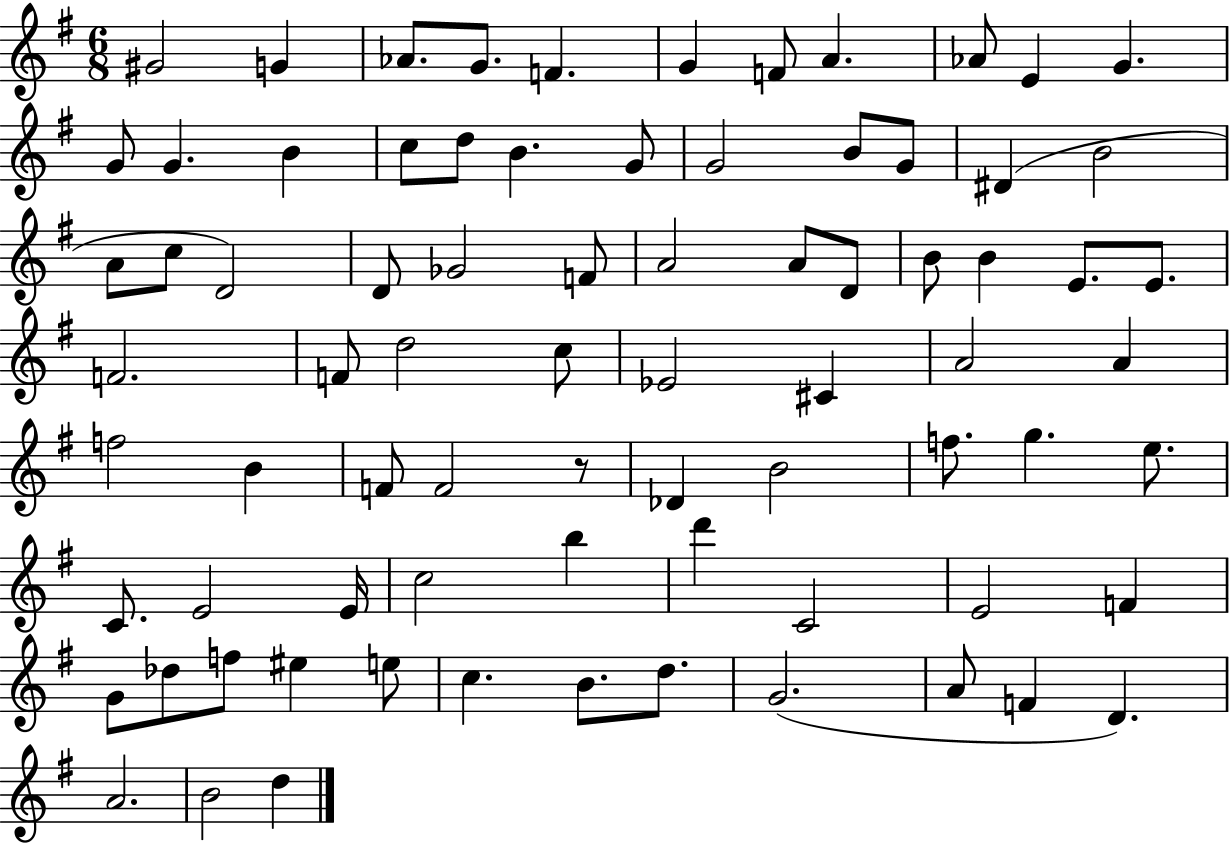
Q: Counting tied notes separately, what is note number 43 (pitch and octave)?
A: A4